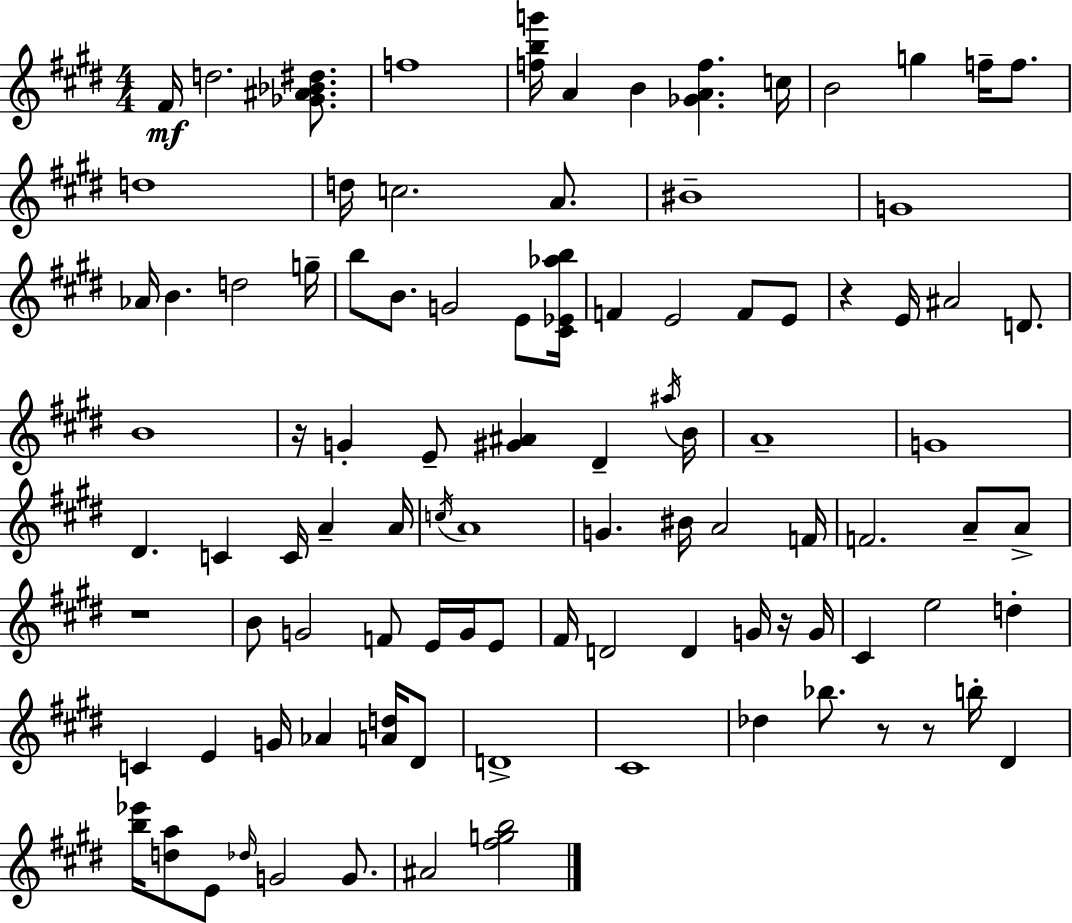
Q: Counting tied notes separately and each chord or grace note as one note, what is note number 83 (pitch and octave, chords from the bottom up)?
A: B5